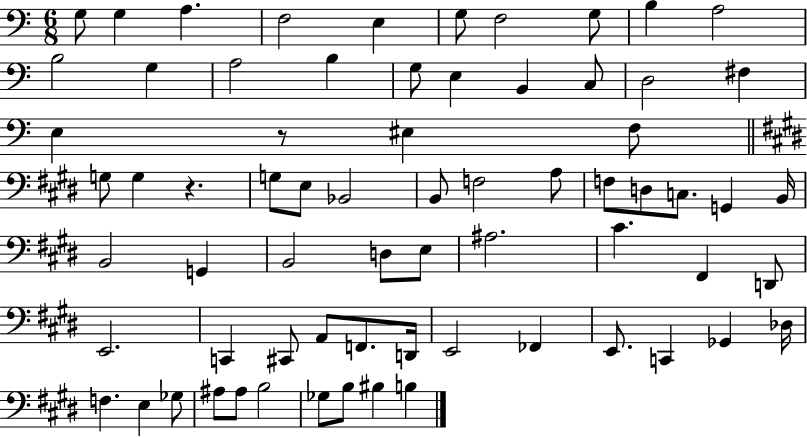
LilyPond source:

{
  \clef bass
  \numericTimeSignature
  \time 6/8
  \key c \major
  g8 g4 a4. | f2 e4 | g8 f2 g8 | b4 a2 | \break b2 g4 | a2 b4 | g8 e4 b,4 c8 | d2 fis4 | \break e4 r8 eis4 f8 | \bar "||" \break \key e \major g8 g4 r4. | g8 e8 bes,2 | b,8 f2 a8 | f8 d8 c8. g,4 b,16 | \break b,2 g,4 | b,2 d8 e8 | ais2. | cis'4. fis,4 d,8 | \break e,2. | c,4 cis,8 a,8 f,8. d,16 | e,2 fes,4 | e,8. c,4 ges,4 des16 | \break f4. e4 ges8 | ais8 ais8 b2 | ges8 b8 bis4 b4 | \bar "|."
}